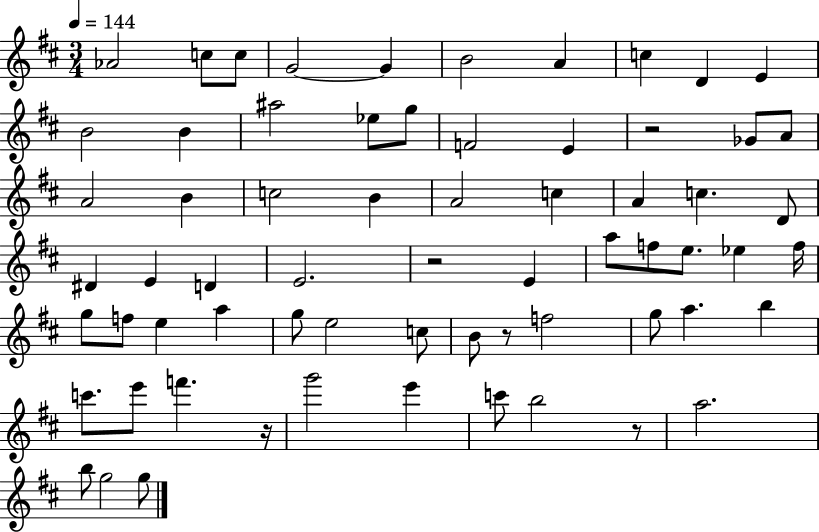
X:1
T:
M:3/4
L:1/8
Q:1/4=144
K:D
_A4 =c =c | G4- G2 | B4 A2 | =c2 D2 E2 |
B4 B2 | ^a4 _e g | =F4 E2 | z4 _G A |
A4 B2 | =c4 B2 | A4 =c2 | A2 =c3 D |
^D2 E2 =D2 | E6 | z4 E2 | a =f e3/2 _e2 =f/2 |
g =f e2 a2 | g e4 =c | B z =f4 | g a3 b2 |
=c'3/2 e' =f'3 z/2 | g'4 e'2 | =c' b4 z | a6 |
b g4 g |]